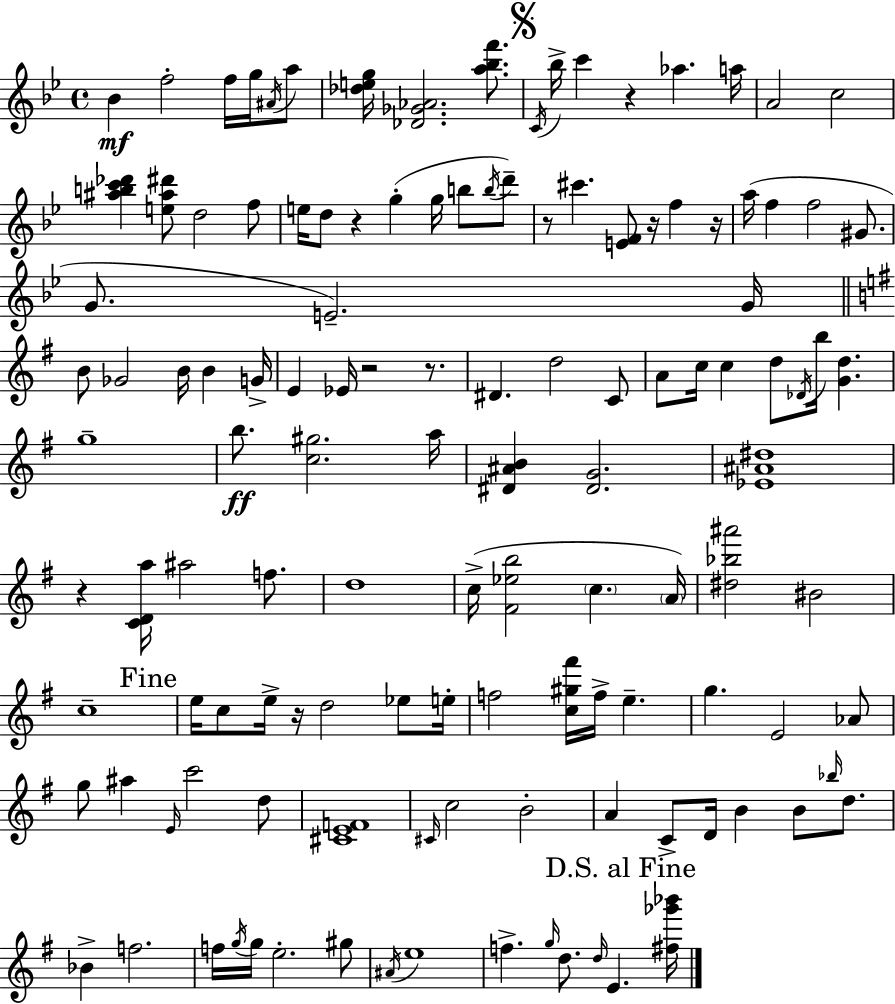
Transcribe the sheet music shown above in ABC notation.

X:1
T:
M:C
L:1/8
K:Bb
!mf!B2 .f4 f/2 g/2 {/^A/2} =a | [_d=eg]/2 [_D_G_A]6 [=abf']3/2 !segno!| {/C/2} !accent!b/2 c'2 z2 _a3 =a/2 | A4 c4 |
[^a=bc'_d']2 [=e^a^d'] =d4 f | =e/2 d z2 (.g2 g/2 =b {/=b/2} !tenuto!d') | z ^c'3 [=EF] z/2 f2 z/2 | (a/2 f2 f4 ^G3/2 |
G3/2 !tenuto!=E6) G/2 ||
K:Em
B _G4 B/2 B2 !accent!=G/2 | E2 _E/2 z4 z3/2 | ^D3 =d4 C | A c/2 c2 d {/_D/2} b/2 [G=d]3 |
!tenuto!g8 | !ff!b3/2 [c^g]6 a/2 | [^D^AB]2 [^DG]6 | [_E^A^d]8 |
z2 [CDa]/2 ^a4 =f3/2 | d8 | (!accent!c/2 [F_eb]4 c3 A/2) | [^d_b^a']4 ^B4 |
!tenuto!c8 "^Fine"| e/2 c !accent!e/2 z/2 d4 _e .=e/2 | =f4 [c^g^f']/2 !accent!=f/2 !tenuto!e3 | g3 E4 _A |
g ^a2 {E/2} c'4 d | [^CE=F]8 | {^C/2} =c4 .B4 | A2 !accent!C D/2 B2 B {_b/2} d3/2 |
!accent!_B2 =f6 | =f/2 {/g/2} g/2 .e6 ^g | {/^A/2} e8 | !accent!=f3 {g/2} d3/2 {d/2} E3 [^f_g'_b']/2 "^D.S. al Fine"|]